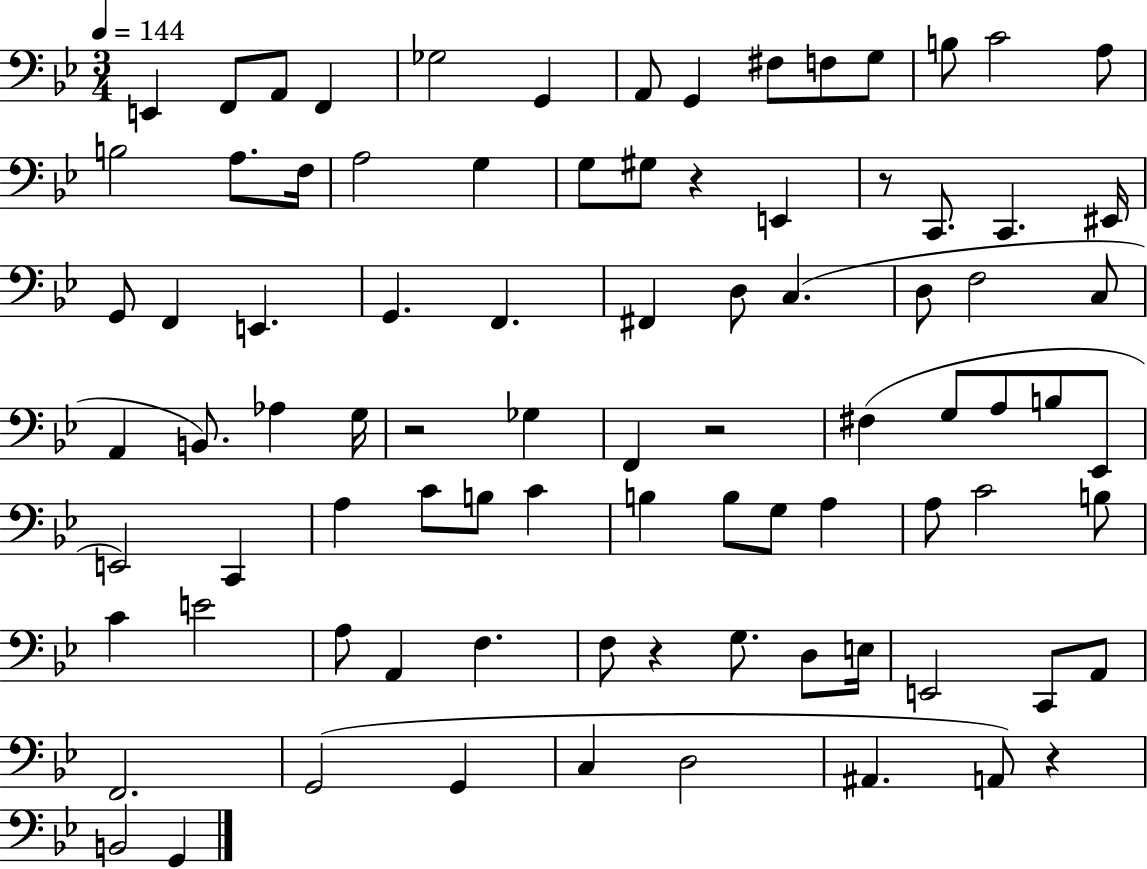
{
  \clef bass
  \numericTimeSignature
  \time 3/4
  \key bes \major
  \tempo 4 = 144
  e,4 f,8 a,8 f,4 | ges2 g,4 | a,8 g,4 fis8 f8 g8 | b8 c'2 a8 | \break b2 a8. f16 | a2 g4 | g8 gis8 r4 e,4 | r8 c,8. c,4. eis,16 | \break g,8 f,4 e,4. | g,4. f,4. | fis,4 d8 c4.( | d8 f2 c8 | \break a,4 b,8.) aes4 g16 | r2 ges4 | f,4 r2 | fis4( g8 a8 b8 ees,8 | \break e,2) c,4 | a4 c'8 b8 c'4 | b4 b8 g8 a4 | a8 c'2 b8 | \break c'4 e'2 | a8 a,4 f4. | f8 r4 g8. d8 e16 | e,2 c,8 a,8 | \break f,2. | g,2( g,4 | c4 d2 | ais,4. a,8) r4 | \break b,2 g,4 | \bar "|."
}